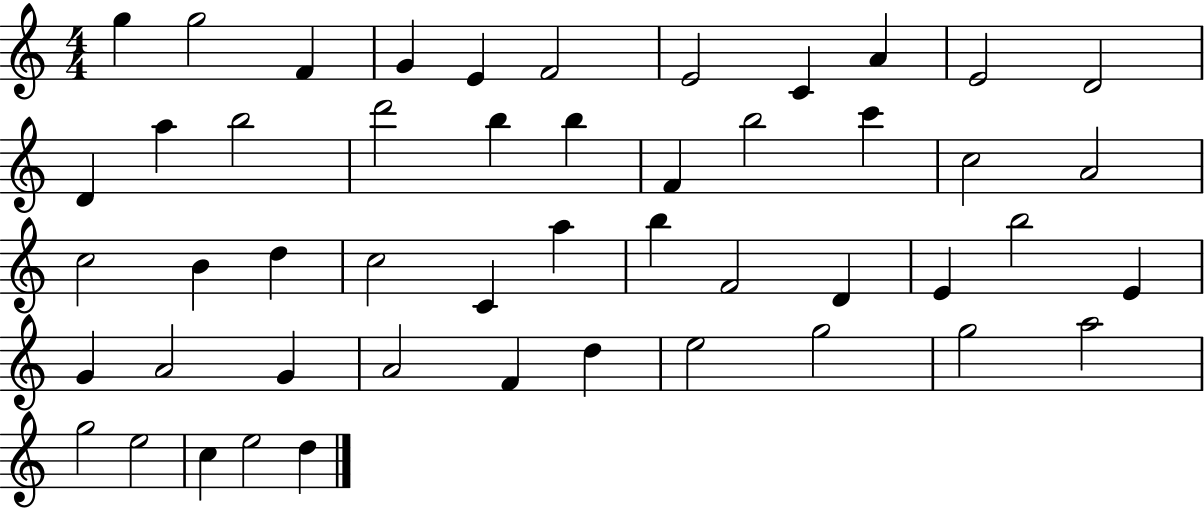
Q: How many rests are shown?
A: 0